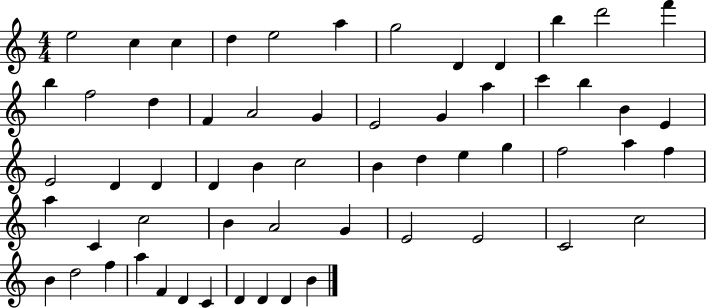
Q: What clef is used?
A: treble